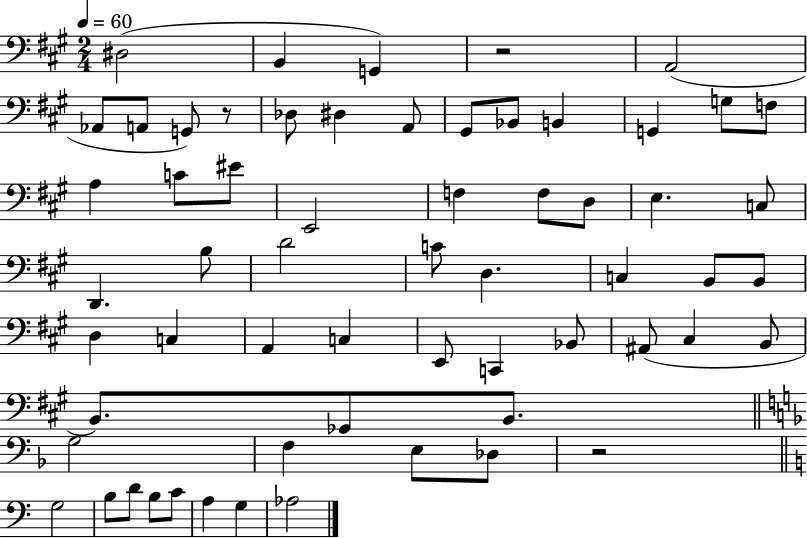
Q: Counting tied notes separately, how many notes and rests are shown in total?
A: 61